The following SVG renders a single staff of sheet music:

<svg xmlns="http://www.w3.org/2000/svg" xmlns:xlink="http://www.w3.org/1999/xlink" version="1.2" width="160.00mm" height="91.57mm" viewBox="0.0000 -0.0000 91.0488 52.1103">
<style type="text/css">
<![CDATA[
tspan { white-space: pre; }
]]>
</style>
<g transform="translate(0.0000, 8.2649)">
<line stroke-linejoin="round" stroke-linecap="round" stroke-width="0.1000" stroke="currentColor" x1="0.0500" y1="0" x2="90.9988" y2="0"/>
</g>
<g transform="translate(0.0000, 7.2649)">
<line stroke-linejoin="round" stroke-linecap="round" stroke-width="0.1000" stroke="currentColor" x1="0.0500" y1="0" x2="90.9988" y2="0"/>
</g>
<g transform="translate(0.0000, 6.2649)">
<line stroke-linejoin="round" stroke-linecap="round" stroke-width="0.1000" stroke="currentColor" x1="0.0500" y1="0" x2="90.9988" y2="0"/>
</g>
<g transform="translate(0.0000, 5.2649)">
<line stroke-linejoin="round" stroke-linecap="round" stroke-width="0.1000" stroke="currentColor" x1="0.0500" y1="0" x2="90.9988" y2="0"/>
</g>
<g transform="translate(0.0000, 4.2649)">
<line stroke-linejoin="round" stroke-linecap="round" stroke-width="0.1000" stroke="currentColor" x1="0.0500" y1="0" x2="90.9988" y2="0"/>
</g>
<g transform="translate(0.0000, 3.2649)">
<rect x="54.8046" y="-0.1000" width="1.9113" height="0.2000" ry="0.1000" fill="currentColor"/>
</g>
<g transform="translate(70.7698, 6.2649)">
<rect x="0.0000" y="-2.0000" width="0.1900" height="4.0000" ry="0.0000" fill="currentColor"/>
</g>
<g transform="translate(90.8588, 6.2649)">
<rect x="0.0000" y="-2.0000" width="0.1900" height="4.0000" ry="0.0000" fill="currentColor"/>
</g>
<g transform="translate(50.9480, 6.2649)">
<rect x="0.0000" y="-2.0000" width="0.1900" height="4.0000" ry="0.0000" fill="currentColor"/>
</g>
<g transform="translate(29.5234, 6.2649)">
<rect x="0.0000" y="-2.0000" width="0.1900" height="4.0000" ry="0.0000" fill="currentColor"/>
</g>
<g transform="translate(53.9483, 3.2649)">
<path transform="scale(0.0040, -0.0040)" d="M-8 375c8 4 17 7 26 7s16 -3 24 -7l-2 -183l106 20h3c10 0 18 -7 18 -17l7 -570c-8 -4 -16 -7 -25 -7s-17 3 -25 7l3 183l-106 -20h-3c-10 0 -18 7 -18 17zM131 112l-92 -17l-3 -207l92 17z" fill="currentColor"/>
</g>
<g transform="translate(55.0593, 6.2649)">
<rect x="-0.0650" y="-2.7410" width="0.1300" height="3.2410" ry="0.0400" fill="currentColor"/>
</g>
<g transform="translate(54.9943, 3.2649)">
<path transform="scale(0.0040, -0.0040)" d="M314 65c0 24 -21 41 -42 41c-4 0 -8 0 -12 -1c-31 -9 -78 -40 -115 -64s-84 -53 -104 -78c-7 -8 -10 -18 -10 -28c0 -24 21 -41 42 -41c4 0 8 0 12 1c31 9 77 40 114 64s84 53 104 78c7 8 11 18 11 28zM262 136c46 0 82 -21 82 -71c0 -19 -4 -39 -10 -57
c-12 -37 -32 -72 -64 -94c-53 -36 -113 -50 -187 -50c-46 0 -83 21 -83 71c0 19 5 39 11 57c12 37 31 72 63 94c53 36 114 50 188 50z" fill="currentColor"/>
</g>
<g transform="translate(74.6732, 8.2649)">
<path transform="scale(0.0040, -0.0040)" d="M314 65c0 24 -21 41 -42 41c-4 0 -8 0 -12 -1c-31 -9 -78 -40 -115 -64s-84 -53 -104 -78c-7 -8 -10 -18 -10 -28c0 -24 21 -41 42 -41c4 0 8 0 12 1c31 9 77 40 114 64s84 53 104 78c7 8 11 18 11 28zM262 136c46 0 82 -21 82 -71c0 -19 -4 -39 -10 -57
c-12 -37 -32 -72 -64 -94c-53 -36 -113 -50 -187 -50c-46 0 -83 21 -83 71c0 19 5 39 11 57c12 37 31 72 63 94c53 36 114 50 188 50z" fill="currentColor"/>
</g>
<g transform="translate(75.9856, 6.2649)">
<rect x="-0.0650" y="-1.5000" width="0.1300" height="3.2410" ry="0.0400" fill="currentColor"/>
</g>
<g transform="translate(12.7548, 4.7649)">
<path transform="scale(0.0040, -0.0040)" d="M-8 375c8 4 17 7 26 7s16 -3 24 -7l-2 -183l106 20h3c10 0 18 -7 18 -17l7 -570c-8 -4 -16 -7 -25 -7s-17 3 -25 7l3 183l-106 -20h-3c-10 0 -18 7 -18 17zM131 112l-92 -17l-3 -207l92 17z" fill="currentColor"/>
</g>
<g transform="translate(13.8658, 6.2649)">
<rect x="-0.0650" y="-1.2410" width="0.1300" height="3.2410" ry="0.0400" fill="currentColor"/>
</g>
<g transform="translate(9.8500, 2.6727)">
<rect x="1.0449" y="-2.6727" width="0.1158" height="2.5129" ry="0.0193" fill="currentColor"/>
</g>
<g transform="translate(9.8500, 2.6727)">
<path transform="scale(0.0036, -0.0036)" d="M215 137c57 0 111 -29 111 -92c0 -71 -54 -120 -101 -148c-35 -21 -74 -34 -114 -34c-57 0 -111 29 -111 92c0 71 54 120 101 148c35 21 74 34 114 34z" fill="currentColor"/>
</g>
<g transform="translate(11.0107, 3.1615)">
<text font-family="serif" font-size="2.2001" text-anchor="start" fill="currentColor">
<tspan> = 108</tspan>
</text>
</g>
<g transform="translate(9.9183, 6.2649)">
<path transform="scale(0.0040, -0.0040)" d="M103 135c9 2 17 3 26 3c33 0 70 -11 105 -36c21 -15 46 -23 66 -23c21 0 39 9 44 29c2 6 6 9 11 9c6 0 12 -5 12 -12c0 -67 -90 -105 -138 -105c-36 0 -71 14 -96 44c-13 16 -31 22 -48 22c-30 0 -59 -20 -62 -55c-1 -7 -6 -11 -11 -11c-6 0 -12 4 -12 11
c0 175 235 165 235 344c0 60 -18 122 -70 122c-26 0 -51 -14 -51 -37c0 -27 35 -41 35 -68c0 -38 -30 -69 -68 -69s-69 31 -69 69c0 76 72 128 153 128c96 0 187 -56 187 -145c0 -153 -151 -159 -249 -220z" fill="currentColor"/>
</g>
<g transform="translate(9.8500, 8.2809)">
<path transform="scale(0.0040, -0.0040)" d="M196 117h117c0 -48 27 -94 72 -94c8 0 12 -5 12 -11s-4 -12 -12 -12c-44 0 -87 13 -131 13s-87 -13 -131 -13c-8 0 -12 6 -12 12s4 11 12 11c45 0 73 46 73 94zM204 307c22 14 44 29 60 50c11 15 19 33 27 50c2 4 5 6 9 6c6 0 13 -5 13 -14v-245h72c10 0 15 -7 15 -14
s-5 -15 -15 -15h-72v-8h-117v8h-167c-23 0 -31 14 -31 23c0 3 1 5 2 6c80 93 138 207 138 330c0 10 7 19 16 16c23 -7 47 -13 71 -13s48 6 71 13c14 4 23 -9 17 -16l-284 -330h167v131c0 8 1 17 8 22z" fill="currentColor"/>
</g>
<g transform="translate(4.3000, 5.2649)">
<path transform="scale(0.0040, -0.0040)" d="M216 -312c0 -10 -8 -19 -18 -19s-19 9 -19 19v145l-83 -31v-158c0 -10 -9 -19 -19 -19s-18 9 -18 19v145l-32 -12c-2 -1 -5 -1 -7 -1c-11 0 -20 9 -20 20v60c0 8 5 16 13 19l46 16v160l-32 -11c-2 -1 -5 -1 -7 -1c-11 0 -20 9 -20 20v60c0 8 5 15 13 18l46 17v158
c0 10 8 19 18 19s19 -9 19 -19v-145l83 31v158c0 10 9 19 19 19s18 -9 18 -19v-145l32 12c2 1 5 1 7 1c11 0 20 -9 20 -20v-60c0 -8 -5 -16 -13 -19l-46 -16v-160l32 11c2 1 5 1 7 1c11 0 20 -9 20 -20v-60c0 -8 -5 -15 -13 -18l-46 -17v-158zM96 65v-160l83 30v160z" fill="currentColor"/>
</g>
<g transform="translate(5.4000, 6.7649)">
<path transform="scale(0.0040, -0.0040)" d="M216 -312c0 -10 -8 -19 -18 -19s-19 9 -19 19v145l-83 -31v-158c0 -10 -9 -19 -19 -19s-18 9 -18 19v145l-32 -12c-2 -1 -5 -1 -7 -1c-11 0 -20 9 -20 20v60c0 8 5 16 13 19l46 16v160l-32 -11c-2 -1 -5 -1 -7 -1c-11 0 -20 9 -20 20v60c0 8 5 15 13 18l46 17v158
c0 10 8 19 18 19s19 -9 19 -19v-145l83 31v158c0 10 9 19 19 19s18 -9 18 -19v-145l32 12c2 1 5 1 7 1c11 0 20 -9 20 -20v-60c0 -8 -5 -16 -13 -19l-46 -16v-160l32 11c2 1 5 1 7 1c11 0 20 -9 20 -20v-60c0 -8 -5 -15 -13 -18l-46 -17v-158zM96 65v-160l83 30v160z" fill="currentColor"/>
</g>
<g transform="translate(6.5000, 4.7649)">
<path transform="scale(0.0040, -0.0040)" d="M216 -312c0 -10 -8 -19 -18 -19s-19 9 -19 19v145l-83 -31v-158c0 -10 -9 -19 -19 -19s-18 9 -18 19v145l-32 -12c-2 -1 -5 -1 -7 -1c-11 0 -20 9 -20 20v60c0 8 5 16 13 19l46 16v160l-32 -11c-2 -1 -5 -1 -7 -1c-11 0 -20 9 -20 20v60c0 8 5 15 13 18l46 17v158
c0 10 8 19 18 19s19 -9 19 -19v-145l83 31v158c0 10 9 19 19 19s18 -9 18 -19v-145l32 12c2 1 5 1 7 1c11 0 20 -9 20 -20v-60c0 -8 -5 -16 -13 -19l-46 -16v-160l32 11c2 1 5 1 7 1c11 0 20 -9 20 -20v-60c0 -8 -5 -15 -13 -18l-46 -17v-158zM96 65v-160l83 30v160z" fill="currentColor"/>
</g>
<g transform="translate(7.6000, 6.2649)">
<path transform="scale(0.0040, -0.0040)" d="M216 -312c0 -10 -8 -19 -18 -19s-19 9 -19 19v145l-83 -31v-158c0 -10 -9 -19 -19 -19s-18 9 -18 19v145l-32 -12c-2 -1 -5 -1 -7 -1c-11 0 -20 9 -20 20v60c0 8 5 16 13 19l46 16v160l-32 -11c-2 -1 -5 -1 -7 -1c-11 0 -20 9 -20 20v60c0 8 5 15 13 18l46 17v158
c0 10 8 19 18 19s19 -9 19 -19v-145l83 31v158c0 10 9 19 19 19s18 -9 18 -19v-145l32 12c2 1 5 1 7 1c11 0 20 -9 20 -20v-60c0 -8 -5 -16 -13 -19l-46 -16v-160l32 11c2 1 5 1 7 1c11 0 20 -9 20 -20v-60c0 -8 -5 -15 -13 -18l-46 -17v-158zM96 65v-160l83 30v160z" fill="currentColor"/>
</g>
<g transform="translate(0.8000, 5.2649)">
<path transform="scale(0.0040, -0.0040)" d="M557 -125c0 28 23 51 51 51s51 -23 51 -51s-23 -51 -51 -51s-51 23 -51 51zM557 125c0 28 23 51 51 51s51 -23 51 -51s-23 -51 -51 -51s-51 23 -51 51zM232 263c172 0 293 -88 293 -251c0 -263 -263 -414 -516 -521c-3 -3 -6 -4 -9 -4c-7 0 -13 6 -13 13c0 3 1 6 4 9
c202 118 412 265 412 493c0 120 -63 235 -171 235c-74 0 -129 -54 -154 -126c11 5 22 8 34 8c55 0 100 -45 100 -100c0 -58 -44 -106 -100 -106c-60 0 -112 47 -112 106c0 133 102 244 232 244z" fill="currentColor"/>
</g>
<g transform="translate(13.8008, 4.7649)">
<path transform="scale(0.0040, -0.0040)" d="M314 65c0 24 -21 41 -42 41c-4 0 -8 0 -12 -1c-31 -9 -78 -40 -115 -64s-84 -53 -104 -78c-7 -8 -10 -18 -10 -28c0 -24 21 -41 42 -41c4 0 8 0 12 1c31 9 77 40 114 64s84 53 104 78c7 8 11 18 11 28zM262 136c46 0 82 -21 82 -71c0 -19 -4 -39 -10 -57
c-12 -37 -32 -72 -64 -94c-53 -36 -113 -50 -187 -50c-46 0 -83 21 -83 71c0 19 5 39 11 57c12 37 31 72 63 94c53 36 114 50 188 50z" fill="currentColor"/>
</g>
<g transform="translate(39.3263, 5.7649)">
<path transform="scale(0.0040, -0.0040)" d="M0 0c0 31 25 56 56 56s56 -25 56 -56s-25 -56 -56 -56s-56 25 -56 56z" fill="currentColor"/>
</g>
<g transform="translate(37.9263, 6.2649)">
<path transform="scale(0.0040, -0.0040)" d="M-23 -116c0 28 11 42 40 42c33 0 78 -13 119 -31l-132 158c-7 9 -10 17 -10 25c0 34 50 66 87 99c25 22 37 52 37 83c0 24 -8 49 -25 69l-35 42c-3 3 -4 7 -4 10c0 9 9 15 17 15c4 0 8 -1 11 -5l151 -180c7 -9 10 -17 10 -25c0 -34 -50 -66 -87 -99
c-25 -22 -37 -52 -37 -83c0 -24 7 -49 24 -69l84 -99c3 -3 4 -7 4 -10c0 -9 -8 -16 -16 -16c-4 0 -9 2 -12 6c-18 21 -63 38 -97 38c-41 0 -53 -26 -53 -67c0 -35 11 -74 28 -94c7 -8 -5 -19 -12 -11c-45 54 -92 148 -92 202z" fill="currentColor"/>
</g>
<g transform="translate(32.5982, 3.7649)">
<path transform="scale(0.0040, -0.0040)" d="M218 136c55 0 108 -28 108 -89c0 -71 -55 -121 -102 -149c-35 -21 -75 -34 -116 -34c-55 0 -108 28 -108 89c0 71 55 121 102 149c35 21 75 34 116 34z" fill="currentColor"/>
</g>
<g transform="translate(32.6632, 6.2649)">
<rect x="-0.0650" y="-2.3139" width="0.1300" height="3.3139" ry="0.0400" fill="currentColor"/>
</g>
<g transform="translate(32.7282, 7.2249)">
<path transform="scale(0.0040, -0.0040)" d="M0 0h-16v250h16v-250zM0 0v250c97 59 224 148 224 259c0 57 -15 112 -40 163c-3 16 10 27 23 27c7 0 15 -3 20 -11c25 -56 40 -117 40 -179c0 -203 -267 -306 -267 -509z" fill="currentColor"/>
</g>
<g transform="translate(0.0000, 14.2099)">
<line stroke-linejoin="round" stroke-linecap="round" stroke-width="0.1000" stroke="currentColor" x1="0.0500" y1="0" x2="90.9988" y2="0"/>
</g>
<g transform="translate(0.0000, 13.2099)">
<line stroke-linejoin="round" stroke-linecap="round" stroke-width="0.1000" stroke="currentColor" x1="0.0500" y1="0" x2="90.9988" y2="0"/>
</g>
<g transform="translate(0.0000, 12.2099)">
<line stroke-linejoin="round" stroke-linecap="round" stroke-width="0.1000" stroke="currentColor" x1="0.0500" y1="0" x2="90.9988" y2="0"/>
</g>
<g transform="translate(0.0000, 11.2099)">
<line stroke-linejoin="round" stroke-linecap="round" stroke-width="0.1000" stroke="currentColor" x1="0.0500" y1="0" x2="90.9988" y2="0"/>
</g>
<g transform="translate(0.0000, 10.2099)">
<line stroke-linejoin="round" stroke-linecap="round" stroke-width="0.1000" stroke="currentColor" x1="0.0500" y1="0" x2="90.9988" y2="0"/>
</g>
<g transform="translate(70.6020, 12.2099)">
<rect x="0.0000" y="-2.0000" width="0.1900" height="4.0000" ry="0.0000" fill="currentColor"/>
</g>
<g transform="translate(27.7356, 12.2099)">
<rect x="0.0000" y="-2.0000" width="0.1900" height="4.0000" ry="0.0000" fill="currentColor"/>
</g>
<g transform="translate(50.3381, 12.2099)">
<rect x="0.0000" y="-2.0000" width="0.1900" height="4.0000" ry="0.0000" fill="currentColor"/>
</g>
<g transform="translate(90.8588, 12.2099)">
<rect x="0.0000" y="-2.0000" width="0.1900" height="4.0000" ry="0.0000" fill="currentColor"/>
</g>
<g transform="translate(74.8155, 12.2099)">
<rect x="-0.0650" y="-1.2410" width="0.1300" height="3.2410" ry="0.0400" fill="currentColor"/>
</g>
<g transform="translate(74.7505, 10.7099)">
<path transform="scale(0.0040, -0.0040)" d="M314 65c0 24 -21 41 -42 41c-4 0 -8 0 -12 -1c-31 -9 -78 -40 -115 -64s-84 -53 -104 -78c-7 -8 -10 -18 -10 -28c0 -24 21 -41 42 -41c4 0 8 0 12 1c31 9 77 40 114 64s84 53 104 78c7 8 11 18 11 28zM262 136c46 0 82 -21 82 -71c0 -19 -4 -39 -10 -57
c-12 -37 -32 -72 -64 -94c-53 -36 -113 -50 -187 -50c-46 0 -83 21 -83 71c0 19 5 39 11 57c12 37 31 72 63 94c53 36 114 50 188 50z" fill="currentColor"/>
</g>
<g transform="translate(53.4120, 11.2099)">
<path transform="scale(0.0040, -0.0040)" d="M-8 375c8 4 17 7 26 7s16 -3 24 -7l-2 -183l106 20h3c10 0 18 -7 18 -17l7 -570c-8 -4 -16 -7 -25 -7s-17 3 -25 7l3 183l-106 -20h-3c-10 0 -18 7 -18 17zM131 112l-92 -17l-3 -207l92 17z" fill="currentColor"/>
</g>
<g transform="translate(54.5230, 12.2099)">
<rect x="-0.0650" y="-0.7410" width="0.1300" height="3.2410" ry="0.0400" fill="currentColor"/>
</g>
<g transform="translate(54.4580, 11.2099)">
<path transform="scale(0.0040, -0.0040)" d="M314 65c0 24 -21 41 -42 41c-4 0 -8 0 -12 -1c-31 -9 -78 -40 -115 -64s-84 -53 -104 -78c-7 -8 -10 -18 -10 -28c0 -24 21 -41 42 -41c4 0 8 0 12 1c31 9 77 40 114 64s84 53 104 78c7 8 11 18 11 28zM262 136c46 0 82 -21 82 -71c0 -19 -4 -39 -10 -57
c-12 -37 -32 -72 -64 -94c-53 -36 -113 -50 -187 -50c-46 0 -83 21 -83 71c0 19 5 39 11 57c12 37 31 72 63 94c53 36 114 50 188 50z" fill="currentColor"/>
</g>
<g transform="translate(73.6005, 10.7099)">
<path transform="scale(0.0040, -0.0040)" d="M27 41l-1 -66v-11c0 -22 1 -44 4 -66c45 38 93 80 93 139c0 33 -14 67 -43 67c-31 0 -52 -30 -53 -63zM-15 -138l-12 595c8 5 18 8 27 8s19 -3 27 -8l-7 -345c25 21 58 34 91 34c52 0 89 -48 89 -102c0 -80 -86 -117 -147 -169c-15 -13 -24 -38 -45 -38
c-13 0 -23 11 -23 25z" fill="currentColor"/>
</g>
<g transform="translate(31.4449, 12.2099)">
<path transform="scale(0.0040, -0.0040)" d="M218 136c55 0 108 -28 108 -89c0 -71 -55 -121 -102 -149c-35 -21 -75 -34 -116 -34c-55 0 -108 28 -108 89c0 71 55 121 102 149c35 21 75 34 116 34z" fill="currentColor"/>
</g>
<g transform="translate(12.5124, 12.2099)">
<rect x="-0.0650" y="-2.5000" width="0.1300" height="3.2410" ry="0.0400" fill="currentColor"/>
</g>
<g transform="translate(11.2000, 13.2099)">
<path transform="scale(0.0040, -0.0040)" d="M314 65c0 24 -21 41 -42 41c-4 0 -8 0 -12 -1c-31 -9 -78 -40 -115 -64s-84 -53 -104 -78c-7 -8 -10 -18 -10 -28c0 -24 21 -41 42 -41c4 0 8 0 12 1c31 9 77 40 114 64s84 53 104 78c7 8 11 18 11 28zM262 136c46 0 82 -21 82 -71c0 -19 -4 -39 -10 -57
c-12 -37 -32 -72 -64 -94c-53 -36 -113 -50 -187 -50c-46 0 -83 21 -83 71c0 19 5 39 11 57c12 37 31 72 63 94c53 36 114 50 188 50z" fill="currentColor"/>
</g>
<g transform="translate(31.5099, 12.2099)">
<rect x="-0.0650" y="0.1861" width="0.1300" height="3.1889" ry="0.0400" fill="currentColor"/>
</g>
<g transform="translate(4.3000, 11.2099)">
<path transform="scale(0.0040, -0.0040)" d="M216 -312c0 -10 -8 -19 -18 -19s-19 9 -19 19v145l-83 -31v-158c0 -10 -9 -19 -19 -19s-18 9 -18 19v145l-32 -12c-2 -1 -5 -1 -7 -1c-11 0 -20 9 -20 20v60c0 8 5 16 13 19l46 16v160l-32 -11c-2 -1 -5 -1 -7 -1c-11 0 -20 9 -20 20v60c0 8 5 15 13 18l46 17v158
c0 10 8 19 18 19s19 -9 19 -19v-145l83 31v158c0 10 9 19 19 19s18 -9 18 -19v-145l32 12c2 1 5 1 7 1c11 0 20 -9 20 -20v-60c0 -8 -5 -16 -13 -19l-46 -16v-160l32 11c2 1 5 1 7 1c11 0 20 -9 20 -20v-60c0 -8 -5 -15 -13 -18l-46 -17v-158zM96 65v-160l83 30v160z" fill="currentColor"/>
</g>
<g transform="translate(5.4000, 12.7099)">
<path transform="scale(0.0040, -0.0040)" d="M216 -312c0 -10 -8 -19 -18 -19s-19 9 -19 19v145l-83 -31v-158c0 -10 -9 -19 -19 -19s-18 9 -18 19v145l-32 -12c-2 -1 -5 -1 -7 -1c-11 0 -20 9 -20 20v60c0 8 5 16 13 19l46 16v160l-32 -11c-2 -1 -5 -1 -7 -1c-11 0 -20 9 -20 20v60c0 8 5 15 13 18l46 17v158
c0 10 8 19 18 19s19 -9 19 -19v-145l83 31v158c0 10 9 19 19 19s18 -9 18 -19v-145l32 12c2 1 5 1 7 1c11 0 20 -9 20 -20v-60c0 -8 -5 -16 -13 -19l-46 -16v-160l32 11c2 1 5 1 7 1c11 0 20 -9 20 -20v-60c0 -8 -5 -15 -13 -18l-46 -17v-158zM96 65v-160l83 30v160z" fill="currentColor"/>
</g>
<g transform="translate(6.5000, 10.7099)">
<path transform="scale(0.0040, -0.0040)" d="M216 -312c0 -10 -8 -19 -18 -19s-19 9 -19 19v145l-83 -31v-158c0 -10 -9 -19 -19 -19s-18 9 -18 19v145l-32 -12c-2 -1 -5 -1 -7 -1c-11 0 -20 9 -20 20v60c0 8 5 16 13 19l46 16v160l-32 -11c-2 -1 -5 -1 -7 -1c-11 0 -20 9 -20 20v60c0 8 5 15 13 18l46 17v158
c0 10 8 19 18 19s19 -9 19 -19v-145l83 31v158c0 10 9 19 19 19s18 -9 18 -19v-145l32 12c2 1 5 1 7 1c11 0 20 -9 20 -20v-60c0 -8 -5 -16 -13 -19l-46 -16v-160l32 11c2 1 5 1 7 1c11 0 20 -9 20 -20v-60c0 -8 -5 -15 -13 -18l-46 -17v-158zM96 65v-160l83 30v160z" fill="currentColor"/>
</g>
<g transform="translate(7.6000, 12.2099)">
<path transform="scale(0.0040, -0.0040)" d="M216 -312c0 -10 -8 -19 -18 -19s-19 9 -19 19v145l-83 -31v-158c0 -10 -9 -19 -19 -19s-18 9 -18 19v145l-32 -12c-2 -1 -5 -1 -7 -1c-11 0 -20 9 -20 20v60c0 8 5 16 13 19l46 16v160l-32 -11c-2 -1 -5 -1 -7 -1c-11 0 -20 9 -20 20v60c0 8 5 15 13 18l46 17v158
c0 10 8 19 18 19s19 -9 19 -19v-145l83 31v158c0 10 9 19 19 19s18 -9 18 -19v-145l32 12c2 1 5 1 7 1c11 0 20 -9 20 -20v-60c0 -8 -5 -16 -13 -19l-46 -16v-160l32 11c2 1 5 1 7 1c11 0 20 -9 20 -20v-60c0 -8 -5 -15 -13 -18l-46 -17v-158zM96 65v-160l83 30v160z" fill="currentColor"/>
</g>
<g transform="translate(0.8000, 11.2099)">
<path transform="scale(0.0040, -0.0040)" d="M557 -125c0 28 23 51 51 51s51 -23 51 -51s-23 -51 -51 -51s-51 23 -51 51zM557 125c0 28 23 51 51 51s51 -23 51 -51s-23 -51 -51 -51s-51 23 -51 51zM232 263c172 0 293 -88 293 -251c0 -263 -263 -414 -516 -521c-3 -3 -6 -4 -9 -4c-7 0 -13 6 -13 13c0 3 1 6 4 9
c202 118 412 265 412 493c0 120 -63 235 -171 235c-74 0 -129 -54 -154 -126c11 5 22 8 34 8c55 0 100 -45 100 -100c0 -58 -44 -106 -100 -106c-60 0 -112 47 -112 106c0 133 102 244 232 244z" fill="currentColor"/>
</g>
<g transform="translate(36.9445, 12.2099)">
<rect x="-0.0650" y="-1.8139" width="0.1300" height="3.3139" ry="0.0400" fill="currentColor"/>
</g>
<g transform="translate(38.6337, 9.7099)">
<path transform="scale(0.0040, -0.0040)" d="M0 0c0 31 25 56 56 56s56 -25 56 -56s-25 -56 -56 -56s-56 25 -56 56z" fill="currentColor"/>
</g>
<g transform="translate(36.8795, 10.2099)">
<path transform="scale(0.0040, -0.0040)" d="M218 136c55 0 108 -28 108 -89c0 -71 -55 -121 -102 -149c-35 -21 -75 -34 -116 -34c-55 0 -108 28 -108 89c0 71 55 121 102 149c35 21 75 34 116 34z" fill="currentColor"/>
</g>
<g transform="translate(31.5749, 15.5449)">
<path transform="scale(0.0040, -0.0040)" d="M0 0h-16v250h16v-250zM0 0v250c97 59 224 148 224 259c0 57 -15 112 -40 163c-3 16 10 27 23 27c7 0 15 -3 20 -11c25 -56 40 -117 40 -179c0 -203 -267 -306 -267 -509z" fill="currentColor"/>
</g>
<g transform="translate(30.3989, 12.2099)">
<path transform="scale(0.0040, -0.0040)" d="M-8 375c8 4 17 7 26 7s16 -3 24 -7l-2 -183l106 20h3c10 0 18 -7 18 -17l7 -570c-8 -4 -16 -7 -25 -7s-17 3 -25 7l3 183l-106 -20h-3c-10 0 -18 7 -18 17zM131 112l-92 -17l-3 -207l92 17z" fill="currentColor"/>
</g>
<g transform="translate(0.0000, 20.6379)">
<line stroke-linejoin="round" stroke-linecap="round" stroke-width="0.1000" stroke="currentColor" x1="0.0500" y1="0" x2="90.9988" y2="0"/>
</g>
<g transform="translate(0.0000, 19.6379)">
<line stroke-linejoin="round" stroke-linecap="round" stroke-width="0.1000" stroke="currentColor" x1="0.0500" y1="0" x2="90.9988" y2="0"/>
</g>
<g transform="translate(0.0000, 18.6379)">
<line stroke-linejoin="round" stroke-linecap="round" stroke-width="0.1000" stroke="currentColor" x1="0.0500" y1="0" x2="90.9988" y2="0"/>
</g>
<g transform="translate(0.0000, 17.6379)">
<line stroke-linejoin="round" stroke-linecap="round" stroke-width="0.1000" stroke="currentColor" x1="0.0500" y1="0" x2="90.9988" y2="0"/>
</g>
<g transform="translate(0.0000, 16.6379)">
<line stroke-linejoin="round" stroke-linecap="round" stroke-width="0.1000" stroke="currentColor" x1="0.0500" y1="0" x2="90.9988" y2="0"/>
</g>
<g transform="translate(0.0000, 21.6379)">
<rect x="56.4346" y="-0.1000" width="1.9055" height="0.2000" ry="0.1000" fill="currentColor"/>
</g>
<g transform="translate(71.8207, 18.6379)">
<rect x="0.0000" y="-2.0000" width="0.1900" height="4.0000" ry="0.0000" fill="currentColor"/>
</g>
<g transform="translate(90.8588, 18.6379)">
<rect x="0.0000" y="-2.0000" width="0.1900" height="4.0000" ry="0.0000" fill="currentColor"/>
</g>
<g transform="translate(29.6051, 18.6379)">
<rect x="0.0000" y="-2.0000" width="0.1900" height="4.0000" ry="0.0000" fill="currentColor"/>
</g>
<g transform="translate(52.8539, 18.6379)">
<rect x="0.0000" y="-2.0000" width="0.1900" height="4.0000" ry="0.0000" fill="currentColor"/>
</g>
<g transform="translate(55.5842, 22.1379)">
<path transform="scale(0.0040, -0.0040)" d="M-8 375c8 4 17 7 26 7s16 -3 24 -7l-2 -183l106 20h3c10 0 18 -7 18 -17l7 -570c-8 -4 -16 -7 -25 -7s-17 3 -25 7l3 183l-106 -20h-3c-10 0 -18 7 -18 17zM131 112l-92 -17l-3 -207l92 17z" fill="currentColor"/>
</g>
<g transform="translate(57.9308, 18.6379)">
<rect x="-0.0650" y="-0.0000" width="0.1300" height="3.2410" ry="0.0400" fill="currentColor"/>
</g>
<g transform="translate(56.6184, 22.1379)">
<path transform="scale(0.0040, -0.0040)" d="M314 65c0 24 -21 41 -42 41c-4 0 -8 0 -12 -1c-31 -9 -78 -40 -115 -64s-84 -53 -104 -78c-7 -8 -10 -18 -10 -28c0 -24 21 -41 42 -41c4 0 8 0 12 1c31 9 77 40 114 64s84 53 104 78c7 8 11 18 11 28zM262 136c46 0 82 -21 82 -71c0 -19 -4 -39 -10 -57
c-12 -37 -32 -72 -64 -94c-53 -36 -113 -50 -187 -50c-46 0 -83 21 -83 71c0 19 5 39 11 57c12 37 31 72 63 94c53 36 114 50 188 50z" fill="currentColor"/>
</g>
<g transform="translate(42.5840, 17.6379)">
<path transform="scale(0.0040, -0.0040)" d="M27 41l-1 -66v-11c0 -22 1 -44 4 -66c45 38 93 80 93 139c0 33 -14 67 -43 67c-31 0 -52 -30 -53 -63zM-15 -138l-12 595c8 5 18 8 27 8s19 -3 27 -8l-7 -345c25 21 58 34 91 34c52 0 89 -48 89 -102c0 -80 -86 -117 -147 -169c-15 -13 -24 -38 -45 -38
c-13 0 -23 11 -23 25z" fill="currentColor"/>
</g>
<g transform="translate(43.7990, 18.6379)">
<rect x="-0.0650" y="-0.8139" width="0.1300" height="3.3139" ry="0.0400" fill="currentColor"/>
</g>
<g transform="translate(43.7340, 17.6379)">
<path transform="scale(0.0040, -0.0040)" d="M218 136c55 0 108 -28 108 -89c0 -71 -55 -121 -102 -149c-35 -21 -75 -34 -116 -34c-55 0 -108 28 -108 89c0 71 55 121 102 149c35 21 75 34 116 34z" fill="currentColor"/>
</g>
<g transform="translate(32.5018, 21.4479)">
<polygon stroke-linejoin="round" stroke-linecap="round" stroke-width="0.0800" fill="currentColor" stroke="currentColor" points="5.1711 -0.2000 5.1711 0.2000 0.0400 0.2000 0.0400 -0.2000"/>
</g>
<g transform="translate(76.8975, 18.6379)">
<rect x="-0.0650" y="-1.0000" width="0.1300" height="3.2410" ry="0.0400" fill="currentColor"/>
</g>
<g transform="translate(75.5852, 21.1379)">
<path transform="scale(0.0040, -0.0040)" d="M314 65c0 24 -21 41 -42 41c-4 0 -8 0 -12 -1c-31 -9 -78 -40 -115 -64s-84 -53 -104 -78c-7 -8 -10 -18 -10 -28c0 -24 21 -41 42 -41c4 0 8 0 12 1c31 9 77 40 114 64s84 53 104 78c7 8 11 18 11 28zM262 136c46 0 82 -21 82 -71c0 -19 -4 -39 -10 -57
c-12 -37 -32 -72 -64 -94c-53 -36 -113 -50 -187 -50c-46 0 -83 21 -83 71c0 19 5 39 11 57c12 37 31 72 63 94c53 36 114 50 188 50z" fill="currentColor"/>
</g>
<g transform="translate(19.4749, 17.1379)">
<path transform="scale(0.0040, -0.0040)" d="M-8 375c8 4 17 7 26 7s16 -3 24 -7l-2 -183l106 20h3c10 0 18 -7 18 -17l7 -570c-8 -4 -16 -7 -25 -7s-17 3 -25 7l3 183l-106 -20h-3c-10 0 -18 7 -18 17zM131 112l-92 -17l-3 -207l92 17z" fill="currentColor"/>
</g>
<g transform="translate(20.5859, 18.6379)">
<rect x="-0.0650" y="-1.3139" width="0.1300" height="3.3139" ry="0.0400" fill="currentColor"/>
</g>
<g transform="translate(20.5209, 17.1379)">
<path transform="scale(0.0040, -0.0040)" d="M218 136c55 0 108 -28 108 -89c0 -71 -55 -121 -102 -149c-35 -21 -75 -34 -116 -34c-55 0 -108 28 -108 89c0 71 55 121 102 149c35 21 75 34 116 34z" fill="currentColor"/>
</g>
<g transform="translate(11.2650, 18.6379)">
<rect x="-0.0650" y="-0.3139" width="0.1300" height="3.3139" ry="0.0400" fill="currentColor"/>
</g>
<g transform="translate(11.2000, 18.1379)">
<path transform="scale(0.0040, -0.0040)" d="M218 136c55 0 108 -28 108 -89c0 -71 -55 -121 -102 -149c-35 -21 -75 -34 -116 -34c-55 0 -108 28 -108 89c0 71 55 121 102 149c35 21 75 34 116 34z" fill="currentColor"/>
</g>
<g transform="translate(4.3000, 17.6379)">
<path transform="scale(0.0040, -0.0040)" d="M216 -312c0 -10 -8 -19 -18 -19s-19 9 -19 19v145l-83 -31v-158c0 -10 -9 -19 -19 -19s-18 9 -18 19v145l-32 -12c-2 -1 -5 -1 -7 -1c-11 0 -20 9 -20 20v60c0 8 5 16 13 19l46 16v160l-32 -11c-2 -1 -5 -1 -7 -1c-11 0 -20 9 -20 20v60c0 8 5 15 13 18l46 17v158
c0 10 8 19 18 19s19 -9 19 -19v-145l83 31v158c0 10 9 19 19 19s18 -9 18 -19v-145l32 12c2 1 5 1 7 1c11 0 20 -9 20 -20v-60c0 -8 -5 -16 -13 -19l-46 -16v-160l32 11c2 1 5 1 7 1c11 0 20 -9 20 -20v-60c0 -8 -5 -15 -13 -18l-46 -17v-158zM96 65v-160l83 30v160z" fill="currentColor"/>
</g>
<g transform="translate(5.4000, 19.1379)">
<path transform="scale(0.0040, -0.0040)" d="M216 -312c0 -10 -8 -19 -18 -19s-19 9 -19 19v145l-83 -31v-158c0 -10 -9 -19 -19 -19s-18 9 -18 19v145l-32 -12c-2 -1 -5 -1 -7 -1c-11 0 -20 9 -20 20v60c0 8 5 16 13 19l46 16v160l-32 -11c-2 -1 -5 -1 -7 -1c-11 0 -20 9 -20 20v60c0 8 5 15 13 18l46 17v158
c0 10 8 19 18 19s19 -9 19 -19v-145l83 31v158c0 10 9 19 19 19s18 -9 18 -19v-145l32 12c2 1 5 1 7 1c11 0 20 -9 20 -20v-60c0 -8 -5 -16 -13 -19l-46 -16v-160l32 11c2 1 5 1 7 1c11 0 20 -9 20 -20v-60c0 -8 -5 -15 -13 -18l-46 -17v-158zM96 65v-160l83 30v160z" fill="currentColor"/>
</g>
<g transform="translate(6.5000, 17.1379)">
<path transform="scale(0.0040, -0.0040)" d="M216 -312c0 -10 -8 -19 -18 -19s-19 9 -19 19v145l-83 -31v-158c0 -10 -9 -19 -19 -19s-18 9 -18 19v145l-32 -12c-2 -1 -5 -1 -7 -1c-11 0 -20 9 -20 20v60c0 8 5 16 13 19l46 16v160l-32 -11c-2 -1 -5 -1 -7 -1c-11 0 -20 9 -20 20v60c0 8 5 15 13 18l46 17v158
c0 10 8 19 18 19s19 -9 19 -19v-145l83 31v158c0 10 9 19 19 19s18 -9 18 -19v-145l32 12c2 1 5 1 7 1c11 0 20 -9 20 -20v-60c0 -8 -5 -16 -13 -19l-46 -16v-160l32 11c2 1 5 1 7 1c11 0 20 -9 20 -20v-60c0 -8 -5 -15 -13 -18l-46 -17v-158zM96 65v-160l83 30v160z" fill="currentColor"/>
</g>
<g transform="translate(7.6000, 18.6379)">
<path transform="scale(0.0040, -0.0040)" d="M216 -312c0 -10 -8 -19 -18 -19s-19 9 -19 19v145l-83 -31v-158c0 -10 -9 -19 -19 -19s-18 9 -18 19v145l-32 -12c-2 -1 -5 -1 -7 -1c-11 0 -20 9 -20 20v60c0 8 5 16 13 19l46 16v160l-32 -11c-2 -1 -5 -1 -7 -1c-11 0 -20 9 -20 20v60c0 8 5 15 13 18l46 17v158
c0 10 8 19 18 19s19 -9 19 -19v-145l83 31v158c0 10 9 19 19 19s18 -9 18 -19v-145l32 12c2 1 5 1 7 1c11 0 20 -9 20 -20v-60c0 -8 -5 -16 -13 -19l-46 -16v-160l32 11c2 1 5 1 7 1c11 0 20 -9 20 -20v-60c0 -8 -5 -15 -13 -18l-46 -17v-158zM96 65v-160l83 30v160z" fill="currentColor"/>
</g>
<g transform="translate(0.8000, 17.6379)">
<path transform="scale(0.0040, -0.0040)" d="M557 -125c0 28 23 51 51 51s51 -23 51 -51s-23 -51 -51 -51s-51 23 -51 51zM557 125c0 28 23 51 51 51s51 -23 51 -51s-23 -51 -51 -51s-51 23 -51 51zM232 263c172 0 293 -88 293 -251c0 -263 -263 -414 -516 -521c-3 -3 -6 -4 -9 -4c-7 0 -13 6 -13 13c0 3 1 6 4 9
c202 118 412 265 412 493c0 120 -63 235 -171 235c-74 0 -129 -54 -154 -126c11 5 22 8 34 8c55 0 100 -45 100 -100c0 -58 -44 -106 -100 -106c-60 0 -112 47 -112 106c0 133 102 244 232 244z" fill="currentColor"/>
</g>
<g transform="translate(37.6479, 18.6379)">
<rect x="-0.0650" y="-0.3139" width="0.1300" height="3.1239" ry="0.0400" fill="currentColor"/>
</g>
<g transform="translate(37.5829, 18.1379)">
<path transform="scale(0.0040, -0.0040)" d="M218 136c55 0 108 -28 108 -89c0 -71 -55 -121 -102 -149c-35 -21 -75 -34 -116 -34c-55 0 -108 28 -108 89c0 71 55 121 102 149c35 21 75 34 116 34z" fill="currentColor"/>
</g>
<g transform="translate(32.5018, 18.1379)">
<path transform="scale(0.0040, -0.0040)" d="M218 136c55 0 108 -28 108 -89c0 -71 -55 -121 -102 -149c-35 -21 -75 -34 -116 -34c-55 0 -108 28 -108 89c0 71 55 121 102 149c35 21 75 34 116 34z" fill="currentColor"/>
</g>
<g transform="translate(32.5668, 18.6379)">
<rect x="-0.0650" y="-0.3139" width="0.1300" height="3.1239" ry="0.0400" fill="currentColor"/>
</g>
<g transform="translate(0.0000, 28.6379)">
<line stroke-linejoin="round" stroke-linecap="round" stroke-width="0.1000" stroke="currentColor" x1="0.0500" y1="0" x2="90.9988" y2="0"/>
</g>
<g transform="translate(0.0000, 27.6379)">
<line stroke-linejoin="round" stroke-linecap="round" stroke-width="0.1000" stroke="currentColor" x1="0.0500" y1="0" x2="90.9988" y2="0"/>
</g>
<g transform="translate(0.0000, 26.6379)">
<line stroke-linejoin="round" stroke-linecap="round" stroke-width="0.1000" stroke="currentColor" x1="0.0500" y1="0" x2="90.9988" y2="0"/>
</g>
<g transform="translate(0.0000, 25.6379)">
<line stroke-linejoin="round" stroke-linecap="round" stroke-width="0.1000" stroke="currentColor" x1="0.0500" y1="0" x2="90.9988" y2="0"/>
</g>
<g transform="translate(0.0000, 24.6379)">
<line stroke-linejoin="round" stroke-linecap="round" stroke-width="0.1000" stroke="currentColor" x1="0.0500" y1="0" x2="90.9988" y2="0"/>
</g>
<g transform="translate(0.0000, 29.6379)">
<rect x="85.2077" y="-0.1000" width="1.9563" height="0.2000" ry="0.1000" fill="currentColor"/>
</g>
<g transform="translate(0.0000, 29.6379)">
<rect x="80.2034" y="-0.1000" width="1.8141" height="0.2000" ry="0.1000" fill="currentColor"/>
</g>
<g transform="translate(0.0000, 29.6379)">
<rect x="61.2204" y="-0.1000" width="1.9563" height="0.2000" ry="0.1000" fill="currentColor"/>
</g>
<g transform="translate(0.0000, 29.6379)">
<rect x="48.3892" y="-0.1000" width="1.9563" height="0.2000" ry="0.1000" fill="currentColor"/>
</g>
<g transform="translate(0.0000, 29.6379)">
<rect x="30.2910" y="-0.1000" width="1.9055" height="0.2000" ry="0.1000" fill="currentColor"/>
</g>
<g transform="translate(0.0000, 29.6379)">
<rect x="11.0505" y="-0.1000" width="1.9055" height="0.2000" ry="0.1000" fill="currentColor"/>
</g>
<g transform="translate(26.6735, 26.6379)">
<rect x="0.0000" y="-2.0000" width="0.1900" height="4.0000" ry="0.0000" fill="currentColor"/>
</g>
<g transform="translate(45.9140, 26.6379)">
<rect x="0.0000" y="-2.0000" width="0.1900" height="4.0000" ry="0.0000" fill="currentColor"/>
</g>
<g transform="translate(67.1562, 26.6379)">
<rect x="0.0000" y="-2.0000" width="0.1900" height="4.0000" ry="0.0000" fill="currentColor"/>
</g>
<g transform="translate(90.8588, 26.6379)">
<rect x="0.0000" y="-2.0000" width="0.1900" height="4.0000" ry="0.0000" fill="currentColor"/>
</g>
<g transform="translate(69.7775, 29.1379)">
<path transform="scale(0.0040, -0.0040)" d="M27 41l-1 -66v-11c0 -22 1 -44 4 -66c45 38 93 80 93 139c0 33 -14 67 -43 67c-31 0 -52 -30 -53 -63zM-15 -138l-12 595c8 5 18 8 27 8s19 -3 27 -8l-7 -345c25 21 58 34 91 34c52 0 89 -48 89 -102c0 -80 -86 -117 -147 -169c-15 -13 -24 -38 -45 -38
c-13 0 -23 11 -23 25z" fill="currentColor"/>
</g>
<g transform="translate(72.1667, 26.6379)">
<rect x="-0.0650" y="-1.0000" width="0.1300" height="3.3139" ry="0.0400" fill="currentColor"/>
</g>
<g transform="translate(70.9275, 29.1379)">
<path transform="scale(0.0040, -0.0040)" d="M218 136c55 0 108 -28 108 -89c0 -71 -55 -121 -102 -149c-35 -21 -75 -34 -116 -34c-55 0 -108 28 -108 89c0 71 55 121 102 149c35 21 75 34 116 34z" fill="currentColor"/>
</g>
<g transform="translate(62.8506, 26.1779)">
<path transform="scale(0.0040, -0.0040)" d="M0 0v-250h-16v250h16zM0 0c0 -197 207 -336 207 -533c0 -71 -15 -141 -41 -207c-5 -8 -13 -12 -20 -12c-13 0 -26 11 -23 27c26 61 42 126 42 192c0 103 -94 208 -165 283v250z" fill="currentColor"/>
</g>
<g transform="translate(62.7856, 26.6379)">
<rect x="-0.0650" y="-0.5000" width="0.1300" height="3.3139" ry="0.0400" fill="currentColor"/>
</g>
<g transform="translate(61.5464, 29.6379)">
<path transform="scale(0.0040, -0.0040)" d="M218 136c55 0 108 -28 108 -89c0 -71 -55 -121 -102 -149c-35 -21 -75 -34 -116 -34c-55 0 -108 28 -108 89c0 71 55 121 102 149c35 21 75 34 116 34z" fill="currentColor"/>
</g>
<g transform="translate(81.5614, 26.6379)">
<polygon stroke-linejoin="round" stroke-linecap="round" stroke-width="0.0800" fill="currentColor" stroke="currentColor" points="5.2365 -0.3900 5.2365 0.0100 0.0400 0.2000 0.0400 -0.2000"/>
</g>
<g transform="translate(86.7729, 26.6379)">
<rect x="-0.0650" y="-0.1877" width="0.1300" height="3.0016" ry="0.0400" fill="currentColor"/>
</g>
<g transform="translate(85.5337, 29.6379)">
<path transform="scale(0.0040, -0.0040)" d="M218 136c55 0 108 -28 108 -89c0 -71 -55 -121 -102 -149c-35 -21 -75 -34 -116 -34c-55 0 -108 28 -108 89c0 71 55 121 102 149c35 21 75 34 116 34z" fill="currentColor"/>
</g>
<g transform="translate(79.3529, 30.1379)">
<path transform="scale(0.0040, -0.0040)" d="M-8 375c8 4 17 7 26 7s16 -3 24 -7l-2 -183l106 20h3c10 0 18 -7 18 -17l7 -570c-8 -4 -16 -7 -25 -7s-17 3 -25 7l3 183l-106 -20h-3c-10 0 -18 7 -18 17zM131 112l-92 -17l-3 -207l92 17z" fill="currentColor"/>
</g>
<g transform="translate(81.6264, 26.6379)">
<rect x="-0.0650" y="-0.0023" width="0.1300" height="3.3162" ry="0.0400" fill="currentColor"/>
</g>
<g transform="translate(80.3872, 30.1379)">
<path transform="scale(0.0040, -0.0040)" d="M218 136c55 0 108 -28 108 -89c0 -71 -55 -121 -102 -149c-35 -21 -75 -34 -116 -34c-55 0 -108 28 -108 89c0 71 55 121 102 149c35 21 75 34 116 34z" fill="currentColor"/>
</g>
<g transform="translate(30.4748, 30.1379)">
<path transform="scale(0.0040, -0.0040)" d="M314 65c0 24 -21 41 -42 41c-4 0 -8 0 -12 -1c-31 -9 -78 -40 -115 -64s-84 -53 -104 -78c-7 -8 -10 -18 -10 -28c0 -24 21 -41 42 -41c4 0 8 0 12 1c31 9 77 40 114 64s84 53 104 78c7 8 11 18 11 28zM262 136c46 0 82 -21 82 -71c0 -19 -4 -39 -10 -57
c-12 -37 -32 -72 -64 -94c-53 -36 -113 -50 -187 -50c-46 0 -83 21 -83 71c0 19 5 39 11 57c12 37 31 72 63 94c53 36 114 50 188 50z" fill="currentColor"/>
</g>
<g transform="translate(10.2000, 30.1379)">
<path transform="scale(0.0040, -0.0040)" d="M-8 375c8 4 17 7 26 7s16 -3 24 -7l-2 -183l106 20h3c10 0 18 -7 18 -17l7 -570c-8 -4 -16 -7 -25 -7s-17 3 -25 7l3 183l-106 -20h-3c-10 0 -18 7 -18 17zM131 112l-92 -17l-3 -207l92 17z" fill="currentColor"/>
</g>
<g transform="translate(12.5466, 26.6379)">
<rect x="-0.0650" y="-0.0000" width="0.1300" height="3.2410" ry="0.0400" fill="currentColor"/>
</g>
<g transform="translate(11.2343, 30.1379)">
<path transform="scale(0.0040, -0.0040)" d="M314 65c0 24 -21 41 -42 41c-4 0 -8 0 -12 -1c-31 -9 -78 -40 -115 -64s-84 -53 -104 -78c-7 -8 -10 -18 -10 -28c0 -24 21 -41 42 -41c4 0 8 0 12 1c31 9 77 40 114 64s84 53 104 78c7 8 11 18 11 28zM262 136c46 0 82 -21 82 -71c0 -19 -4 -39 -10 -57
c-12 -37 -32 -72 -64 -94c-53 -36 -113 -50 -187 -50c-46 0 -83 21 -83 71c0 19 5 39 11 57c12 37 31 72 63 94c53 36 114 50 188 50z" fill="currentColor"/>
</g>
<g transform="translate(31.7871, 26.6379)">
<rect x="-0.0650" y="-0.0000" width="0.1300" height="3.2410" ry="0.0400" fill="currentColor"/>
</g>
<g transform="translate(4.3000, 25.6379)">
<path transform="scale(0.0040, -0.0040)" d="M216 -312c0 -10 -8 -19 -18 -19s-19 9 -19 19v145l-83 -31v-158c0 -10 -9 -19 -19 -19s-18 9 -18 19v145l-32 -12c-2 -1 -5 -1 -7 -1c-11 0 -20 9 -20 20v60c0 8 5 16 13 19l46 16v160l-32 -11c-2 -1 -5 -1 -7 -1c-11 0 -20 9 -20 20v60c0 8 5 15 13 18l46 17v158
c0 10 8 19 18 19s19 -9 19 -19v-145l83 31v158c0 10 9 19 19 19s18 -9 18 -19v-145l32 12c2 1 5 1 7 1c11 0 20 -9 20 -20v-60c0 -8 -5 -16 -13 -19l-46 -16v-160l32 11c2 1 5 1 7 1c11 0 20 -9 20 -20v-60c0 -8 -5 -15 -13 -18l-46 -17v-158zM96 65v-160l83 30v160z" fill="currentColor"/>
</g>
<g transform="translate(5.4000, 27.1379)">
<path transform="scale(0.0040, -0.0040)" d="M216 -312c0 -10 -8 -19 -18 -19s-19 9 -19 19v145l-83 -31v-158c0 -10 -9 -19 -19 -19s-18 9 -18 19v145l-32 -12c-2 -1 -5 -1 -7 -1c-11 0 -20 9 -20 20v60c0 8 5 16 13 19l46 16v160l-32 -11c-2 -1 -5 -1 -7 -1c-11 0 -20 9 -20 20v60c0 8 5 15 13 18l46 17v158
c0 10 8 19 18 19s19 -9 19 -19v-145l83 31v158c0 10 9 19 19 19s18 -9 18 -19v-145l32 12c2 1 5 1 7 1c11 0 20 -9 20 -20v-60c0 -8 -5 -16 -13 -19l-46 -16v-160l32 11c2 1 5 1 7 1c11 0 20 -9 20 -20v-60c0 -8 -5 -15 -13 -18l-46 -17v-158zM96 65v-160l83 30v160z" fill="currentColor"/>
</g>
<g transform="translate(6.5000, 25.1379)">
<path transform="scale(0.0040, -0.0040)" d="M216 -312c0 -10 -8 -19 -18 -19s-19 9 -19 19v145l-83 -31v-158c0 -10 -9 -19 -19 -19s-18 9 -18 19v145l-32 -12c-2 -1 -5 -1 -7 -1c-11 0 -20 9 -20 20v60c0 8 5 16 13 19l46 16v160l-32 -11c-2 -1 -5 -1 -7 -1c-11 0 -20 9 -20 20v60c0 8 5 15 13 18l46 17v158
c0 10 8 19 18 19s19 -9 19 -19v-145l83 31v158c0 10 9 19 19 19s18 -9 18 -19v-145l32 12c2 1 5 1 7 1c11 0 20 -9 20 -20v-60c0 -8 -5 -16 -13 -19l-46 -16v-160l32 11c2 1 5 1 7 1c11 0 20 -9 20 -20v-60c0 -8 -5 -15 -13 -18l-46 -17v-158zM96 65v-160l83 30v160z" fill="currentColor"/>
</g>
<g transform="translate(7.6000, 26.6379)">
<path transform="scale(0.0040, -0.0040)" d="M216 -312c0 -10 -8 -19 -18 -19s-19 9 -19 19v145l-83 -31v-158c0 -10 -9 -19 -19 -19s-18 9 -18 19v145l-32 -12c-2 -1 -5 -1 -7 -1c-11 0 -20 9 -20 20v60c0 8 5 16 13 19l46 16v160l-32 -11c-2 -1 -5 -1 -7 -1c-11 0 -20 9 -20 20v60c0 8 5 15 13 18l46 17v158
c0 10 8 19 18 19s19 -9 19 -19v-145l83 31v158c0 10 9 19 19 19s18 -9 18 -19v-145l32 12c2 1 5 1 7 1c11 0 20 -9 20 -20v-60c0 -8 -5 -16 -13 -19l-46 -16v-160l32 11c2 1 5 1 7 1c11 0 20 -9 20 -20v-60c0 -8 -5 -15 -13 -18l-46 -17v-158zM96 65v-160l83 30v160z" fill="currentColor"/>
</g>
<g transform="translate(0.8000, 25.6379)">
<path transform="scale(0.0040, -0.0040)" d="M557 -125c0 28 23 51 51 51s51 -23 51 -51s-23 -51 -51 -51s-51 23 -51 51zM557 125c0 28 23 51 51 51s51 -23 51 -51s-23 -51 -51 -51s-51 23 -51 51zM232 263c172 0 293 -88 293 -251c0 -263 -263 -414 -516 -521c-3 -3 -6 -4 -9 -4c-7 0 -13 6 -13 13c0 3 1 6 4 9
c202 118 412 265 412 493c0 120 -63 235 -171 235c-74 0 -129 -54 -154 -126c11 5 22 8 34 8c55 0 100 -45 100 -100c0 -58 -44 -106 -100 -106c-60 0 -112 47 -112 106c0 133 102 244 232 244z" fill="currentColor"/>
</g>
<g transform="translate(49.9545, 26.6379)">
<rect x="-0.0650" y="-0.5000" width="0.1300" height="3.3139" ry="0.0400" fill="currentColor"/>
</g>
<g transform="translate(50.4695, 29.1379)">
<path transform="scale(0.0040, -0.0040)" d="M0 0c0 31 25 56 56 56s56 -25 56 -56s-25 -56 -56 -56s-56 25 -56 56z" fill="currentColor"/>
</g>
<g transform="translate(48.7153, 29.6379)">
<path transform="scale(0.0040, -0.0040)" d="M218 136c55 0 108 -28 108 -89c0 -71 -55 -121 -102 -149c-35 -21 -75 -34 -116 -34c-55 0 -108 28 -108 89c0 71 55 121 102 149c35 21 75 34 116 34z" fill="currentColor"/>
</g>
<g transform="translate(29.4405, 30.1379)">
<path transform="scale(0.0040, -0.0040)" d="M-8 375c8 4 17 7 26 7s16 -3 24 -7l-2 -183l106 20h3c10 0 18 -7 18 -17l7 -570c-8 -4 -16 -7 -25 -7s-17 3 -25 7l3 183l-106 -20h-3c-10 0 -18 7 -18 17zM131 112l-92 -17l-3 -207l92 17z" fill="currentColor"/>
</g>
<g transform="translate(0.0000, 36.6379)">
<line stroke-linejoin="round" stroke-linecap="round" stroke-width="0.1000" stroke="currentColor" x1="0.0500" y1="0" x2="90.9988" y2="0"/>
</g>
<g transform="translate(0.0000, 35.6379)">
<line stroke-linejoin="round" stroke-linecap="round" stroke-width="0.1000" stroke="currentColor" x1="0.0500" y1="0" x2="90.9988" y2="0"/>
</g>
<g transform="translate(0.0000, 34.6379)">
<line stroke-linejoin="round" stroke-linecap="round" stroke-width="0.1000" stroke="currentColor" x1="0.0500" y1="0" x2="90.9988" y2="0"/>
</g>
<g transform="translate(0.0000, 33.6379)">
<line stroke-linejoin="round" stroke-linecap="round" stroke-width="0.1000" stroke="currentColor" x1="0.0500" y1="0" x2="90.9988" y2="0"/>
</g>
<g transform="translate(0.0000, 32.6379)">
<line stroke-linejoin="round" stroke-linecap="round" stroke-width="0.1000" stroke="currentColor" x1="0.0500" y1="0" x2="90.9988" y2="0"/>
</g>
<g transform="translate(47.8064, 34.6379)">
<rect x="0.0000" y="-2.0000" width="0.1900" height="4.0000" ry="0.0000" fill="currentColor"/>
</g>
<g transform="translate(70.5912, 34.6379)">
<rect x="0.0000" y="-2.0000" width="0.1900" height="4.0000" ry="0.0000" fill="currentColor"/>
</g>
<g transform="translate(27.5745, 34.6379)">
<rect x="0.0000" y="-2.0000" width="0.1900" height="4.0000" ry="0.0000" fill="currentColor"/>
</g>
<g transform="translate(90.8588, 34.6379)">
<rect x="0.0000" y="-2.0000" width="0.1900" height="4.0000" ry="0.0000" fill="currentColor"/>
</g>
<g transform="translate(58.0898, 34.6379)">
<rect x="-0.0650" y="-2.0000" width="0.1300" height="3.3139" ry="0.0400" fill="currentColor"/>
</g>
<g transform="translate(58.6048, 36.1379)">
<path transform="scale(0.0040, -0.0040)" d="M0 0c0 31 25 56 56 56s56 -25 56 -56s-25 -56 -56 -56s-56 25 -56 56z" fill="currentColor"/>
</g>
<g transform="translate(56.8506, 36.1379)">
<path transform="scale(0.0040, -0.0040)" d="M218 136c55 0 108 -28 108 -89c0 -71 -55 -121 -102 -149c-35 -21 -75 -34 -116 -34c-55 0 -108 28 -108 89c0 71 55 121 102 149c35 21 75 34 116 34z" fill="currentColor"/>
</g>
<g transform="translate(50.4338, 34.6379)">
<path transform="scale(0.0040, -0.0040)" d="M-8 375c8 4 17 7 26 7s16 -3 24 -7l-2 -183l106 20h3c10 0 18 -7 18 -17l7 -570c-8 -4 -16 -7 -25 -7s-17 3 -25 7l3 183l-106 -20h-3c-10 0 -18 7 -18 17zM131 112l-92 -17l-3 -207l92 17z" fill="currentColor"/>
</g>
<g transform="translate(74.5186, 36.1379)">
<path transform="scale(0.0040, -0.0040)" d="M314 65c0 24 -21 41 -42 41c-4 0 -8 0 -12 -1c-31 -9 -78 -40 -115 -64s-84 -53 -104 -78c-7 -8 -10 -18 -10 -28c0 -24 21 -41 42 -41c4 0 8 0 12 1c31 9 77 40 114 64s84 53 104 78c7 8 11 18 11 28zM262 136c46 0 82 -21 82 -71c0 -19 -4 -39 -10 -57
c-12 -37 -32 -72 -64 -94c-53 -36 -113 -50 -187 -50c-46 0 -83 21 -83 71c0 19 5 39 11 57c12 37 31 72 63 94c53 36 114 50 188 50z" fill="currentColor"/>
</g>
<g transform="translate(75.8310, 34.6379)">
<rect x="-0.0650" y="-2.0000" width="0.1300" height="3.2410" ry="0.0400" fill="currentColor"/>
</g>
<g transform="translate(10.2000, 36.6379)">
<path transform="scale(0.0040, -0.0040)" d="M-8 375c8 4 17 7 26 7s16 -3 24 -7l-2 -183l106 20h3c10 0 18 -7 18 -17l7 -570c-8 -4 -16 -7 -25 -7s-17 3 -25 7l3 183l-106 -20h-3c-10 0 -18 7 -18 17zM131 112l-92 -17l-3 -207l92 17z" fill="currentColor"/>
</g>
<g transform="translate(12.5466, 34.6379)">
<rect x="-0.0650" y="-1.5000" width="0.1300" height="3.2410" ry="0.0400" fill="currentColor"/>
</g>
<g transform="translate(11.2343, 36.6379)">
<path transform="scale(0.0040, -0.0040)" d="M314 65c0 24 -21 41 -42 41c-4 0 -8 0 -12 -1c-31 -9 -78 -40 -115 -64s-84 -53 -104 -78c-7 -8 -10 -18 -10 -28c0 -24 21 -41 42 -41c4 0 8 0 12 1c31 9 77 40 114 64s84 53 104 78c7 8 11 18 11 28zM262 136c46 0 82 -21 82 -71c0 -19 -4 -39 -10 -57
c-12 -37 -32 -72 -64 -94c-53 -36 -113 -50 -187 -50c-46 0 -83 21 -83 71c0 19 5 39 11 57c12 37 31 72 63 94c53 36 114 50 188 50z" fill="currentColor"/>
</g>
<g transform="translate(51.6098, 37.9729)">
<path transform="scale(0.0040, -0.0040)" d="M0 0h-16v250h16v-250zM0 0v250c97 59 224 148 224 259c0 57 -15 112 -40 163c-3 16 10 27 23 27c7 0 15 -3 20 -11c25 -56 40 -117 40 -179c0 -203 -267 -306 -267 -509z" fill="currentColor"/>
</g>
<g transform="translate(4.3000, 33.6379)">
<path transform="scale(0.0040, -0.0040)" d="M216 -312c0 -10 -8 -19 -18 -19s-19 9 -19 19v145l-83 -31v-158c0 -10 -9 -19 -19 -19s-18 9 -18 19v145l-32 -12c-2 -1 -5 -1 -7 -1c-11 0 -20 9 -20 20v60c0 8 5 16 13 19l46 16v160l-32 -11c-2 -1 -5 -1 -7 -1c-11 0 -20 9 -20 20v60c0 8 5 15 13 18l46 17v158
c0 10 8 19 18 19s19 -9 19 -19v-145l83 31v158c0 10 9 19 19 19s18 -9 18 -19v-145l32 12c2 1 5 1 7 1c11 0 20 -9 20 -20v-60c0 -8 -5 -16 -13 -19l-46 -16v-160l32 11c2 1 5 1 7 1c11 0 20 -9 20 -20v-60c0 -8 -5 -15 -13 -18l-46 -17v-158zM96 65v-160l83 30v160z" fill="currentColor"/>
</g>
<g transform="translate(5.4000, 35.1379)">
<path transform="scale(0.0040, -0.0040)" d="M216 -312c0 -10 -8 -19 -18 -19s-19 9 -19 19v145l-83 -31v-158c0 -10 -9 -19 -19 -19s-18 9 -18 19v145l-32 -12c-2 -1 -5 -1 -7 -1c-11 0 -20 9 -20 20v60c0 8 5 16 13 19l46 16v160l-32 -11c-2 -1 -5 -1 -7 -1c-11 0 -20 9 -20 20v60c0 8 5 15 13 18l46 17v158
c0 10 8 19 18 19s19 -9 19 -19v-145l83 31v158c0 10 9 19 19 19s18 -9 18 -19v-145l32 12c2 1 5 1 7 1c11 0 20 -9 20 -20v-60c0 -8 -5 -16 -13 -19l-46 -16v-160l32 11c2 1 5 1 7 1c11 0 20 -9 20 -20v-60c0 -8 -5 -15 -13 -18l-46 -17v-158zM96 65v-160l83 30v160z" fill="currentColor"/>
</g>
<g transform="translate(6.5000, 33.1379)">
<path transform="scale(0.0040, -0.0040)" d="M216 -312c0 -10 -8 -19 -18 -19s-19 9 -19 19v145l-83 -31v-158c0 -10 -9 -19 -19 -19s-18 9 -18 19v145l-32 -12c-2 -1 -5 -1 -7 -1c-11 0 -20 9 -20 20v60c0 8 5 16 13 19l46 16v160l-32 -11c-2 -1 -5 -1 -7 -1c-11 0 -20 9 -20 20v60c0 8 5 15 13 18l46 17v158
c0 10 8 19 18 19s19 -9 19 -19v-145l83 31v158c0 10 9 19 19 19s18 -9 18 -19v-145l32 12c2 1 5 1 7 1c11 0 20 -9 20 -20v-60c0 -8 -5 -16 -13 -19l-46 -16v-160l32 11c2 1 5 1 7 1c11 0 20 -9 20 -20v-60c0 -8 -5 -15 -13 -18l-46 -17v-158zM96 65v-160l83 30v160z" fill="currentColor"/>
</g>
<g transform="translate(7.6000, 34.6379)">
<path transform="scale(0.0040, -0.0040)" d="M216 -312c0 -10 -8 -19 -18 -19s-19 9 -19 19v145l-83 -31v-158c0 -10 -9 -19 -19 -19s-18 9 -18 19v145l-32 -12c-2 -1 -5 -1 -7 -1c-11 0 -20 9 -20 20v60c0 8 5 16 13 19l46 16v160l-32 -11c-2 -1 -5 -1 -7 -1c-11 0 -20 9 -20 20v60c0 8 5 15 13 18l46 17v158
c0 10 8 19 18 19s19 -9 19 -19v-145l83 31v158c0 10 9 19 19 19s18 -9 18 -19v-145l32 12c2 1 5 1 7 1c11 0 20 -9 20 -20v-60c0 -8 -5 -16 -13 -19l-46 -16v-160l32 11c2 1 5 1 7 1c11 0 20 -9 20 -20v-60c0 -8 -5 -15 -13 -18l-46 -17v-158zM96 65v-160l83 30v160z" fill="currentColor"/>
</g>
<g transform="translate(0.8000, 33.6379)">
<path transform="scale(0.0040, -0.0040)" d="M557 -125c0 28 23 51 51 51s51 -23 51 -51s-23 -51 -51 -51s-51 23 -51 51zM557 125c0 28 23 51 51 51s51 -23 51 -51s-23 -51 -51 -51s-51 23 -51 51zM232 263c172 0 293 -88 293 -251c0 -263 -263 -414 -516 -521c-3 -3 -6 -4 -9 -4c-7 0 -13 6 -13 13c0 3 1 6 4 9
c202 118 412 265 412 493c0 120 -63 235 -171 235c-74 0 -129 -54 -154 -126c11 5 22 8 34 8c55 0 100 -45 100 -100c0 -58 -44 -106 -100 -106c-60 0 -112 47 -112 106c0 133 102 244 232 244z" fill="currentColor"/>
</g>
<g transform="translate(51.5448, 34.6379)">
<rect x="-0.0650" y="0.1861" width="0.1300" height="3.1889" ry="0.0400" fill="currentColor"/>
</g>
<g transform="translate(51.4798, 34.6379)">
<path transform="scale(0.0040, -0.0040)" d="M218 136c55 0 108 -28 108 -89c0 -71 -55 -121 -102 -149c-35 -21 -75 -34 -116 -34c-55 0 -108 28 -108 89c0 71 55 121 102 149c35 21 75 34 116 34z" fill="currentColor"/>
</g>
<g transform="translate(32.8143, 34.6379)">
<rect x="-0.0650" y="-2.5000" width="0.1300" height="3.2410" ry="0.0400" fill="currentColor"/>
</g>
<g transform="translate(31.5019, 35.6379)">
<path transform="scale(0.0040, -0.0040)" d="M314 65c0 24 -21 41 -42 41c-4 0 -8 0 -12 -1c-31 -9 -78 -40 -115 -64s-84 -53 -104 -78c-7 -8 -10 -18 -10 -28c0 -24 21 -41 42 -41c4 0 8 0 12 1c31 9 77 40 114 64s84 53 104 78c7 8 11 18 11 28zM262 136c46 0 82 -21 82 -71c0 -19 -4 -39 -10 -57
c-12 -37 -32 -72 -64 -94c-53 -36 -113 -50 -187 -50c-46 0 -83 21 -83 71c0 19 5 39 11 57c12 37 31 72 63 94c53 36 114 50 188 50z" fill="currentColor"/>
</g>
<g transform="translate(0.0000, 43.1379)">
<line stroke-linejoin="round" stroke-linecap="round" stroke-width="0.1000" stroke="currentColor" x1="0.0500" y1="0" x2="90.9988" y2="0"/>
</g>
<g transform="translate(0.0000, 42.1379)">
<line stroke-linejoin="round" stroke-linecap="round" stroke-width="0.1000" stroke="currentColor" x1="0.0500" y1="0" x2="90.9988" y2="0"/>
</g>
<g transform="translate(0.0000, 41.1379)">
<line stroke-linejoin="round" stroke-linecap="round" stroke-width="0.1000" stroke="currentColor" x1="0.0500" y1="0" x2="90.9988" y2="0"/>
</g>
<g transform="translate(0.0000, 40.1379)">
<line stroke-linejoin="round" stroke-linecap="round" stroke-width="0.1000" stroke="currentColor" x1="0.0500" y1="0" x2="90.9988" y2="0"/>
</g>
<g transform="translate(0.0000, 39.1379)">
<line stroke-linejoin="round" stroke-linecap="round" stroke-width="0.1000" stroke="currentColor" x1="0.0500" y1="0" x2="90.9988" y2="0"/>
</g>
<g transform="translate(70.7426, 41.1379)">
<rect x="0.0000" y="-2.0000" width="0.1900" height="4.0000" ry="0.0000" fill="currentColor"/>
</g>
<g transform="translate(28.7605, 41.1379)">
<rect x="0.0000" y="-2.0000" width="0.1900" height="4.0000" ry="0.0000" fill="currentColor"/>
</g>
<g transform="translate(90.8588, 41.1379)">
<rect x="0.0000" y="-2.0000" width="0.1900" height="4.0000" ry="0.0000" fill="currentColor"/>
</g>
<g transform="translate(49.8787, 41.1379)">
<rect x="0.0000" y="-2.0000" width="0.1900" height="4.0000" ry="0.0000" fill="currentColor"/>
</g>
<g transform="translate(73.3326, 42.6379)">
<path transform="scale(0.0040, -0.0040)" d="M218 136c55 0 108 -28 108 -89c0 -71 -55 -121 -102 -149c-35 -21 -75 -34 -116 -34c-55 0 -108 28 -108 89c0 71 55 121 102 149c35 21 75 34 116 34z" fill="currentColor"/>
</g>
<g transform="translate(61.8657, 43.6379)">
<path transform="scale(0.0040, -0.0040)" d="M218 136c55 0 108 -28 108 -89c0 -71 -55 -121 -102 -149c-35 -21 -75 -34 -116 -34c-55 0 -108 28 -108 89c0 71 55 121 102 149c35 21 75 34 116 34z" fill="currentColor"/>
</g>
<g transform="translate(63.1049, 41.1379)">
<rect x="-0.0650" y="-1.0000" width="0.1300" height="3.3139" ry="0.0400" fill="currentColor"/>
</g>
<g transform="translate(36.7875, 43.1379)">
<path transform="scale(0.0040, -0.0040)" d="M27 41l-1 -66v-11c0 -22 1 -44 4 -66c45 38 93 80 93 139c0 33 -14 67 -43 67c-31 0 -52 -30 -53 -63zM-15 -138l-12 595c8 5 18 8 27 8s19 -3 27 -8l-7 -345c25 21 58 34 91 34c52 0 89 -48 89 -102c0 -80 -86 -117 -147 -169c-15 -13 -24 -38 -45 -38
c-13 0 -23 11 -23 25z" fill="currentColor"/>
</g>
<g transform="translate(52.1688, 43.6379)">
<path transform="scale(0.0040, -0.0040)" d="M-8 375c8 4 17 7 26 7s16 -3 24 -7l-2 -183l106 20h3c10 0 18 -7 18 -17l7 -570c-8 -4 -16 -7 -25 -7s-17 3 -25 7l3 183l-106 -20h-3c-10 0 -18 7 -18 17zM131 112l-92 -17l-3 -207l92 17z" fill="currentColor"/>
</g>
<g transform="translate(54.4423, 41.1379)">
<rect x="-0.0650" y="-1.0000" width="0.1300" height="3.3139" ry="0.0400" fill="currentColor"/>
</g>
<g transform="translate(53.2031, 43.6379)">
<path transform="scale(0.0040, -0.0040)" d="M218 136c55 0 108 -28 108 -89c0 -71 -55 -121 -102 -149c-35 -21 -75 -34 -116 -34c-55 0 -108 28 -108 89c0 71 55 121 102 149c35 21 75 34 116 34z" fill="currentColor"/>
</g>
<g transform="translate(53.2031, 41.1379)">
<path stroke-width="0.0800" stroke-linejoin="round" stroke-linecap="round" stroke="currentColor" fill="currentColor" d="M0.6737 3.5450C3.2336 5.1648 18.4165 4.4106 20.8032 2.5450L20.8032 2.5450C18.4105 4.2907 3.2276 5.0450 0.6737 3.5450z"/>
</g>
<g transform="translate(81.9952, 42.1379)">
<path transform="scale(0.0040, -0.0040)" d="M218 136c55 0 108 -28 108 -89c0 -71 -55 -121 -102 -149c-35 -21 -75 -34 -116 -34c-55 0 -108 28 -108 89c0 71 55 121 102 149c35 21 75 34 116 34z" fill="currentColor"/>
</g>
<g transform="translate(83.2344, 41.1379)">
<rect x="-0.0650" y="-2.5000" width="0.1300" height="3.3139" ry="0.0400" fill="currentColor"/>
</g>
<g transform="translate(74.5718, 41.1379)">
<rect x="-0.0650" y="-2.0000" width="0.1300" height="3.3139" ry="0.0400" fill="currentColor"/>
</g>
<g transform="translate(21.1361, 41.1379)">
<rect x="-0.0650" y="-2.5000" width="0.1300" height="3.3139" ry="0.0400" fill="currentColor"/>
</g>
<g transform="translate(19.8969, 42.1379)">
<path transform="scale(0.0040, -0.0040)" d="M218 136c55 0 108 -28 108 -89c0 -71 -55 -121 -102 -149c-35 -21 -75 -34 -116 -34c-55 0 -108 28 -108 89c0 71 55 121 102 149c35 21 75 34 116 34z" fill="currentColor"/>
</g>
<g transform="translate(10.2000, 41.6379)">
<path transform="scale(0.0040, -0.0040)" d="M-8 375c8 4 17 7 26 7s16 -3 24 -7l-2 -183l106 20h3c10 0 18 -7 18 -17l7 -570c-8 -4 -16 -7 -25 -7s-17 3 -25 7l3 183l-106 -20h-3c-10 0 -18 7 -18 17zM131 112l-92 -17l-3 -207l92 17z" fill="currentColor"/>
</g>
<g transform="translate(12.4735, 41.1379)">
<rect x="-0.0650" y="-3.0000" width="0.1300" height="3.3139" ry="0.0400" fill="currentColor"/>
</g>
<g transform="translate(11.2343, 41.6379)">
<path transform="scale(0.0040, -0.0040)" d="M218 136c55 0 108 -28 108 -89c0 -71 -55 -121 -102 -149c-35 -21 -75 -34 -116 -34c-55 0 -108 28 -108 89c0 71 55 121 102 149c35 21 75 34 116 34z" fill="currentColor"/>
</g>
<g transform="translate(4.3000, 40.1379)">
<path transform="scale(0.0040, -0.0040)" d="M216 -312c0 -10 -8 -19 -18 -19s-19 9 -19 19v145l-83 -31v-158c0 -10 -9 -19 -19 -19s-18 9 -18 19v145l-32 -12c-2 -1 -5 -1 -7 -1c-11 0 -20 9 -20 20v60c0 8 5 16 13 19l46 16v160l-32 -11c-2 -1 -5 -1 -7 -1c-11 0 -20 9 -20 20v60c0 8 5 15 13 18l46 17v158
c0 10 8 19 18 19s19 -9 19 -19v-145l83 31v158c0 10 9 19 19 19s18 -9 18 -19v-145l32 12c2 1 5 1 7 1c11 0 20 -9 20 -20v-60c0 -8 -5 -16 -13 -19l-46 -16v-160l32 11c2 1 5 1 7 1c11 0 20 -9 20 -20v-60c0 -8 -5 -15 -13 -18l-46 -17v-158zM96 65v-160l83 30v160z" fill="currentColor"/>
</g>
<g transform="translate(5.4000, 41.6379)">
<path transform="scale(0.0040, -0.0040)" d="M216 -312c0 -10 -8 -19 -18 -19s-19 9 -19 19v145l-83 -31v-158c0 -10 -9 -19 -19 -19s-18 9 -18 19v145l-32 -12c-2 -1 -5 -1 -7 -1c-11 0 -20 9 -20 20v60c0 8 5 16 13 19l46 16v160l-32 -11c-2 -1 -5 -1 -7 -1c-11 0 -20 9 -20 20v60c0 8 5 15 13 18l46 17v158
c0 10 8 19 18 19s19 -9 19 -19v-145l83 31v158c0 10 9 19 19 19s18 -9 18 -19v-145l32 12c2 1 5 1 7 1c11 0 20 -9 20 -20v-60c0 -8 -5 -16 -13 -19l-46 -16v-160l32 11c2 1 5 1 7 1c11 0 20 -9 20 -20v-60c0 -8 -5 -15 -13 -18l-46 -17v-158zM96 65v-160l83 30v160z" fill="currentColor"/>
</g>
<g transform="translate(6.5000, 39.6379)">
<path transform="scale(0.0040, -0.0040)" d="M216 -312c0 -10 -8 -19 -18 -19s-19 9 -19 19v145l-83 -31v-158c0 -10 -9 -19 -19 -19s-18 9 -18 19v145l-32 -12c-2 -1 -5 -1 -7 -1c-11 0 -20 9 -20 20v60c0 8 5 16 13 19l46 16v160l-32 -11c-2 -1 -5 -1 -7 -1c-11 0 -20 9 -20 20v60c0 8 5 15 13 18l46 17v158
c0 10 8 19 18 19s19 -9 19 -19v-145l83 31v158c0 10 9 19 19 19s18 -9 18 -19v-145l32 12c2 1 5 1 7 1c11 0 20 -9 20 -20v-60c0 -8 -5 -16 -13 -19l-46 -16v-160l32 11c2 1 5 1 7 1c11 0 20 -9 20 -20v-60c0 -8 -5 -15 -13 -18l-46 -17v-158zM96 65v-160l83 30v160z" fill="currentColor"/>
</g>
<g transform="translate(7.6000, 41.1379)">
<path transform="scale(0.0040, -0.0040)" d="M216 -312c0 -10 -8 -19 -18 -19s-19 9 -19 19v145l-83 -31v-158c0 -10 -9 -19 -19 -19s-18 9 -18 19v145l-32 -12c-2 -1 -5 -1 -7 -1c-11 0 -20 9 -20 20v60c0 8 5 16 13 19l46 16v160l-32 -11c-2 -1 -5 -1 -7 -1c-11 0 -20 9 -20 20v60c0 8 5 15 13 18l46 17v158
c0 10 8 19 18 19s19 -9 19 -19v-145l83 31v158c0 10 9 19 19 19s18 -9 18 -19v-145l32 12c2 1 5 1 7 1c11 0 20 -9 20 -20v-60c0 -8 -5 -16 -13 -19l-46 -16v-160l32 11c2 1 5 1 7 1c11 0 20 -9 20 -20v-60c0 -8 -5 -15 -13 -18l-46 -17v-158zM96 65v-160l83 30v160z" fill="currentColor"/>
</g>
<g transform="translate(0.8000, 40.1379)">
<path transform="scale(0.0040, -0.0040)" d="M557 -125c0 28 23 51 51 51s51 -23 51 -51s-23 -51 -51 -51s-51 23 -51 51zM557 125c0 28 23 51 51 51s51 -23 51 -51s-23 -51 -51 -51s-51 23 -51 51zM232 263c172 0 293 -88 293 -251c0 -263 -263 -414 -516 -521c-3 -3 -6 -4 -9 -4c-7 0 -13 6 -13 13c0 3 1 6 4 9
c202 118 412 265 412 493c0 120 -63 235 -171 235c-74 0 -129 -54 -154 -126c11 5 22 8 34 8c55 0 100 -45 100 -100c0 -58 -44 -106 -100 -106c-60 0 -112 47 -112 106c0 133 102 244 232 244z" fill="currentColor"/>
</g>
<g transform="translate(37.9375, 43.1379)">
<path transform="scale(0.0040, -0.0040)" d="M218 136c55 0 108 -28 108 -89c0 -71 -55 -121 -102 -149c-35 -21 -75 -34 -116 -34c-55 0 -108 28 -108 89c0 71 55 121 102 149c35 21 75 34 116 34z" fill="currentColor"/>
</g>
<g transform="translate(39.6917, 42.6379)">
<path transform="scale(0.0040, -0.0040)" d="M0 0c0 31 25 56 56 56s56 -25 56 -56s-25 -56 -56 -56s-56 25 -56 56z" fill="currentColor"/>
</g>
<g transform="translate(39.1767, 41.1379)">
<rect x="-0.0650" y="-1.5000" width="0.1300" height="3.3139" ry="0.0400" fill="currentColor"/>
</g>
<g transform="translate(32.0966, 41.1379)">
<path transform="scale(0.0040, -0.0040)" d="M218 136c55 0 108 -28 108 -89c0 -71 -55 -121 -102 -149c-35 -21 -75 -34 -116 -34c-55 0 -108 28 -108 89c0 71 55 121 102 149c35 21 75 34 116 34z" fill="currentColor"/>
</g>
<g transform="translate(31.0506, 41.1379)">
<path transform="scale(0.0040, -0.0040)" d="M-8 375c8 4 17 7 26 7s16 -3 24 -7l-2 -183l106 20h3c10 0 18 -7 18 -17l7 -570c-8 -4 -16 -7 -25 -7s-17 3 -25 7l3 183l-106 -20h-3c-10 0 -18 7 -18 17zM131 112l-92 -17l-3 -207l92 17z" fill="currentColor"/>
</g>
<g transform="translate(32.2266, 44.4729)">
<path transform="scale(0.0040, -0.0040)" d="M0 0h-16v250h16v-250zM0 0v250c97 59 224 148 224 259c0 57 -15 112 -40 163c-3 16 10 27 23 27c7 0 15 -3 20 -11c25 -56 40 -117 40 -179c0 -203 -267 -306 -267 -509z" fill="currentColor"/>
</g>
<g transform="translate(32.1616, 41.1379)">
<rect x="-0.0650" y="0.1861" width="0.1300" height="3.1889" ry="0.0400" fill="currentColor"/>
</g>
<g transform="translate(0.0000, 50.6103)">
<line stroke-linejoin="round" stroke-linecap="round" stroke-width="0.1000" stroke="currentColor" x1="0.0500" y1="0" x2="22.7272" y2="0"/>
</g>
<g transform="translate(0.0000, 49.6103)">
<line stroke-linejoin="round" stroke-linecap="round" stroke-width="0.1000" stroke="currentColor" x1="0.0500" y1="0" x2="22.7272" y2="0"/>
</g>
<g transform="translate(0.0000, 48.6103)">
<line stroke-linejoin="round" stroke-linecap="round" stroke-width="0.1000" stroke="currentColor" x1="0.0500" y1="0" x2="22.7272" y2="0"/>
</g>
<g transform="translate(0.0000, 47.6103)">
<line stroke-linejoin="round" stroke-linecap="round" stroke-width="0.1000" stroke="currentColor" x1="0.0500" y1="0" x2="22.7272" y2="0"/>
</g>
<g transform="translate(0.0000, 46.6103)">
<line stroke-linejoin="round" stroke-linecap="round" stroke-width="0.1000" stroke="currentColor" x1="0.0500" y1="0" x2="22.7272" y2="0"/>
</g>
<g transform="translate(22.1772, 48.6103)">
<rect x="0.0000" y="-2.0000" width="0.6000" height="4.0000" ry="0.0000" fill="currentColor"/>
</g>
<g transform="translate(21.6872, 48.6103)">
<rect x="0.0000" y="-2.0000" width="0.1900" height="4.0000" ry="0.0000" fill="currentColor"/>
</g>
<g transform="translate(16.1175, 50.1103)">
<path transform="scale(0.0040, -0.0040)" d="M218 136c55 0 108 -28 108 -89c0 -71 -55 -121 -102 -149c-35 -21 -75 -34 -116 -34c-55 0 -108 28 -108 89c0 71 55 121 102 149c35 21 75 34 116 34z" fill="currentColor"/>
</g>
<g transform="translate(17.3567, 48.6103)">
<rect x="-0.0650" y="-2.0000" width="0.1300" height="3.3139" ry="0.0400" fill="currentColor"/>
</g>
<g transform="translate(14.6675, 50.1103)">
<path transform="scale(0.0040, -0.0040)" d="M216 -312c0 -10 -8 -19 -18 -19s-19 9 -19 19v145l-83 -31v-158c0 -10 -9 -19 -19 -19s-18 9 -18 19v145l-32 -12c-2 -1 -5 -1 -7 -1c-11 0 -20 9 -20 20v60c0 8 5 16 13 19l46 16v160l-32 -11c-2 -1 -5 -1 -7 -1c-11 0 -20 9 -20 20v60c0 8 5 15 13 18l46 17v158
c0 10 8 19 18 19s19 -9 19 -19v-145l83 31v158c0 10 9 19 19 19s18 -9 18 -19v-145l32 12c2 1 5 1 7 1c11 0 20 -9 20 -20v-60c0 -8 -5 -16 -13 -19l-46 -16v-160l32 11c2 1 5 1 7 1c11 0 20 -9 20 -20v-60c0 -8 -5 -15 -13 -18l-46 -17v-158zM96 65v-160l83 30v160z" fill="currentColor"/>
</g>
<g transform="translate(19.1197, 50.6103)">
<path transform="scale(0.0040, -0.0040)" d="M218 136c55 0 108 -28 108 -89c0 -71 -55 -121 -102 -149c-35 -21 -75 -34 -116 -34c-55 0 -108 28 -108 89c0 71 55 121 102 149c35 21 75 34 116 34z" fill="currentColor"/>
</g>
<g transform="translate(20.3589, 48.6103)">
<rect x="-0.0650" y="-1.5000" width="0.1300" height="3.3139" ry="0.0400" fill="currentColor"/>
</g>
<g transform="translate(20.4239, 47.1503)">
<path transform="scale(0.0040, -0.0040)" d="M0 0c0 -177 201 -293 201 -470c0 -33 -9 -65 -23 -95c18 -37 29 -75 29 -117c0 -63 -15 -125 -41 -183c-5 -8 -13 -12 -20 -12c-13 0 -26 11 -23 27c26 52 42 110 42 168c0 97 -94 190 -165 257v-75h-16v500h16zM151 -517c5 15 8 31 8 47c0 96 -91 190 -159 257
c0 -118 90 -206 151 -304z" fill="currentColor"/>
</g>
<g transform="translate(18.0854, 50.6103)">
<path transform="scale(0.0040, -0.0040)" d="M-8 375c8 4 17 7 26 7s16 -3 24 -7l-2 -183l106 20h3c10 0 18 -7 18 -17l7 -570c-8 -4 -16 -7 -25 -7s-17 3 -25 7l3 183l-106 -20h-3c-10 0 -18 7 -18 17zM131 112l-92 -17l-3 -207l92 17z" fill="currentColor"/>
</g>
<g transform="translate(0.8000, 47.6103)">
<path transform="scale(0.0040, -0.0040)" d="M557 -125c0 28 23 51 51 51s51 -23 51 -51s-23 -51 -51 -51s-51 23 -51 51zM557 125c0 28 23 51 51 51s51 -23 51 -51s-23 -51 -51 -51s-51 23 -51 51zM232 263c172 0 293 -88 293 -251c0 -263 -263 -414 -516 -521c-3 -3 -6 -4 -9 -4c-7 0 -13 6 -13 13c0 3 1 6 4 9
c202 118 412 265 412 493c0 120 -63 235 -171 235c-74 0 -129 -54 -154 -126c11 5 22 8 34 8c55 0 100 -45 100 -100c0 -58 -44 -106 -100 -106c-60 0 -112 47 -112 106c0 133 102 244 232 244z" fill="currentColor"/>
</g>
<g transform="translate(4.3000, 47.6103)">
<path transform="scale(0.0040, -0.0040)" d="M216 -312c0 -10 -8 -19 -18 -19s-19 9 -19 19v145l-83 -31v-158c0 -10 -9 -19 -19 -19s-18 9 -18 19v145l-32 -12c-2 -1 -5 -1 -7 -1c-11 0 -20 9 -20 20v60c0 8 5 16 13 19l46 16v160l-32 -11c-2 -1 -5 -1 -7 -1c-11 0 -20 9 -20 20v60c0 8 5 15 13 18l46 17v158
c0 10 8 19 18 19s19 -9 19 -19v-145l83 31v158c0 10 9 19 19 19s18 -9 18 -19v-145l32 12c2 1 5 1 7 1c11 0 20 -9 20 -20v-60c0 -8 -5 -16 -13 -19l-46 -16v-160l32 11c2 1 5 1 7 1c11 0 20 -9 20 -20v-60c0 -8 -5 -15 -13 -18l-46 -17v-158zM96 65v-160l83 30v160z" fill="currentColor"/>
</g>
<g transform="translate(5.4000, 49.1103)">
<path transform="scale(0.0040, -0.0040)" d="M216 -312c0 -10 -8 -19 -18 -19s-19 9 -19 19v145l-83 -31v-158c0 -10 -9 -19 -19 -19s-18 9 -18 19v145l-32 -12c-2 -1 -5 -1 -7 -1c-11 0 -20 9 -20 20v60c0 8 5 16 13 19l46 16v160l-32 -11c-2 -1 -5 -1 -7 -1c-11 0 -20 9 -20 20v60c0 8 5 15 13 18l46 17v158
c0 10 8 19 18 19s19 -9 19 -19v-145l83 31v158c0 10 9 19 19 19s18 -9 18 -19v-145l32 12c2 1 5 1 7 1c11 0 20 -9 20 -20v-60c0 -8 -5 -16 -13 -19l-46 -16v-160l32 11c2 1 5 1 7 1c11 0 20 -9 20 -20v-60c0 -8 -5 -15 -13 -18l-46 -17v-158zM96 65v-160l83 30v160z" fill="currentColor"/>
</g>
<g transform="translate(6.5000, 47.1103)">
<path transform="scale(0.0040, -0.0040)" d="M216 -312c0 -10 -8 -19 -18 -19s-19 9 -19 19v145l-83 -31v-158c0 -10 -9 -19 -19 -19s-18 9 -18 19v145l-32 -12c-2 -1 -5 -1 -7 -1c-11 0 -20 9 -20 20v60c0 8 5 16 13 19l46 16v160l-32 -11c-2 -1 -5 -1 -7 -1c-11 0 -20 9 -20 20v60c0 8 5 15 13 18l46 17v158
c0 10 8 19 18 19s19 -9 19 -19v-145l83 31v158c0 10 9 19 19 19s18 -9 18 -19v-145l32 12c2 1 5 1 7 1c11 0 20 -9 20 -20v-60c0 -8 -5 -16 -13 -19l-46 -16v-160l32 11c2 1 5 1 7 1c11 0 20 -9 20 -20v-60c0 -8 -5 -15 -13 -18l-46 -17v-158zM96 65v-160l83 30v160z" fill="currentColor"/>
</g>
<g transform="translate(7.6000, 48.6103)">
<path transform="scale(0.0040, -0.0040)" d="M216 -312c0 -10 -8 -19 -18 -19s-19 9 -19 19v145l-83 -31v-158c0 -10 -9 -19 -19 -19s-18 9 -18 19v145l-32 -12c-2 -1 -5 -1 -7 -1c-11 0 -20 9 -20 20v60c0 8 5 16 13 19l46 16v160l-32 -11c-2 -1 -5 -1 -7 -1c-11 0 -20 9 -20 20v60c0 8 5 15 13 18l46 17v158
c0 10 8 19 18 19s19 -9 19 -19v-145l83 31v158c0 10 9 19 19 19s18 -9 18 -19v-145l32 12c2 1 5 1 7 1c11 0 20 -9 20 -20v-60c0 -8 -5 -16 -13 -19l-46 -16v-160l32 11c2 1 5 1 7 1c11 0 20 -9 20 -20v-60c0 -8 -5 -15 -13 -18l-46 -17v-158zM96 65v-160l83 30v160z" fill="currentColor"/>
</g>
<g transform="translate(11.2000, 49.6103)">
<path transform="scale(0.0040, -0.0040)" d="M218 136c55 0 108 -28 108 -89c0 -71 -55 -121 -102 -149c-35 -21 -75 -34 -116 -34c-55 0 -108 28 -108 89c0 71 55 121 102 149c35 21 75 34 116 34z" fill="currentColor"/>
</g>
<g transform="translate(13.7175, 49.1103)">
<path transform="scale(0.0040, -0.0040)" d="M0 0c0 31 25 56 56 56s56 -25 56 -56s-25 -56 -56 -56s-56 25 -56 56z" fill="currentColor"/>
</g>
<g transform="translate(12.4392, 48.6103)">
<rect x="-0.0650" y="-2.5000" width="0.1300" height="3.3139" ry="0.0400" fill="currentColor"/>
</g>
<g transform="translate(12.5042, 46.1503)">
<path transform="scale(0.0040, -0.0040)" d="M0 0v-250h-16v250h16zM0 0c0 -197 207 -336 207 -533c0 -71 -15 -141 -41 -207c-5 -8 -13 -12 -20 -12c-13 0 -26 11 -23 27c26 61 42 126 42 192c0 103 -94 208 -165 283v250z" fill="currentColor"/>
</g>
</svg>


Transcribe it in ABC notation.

X:1
T:
M:2/4
L:1/8
Q:1/4=108
K:E clef=bass
=G,4 | B, z3 | =C4 | G,,4 |
B,,4 | =D, A,3 | =F,4 | _G,4 |
E,2 =G,2 | E, E, _F,2 | =D,,4 | F,,4 |
=D,,4 | =D,,4 | E,,3 E,, | _F,,2 =D,, E,, |
=G,,4 | B,,4 | =D, A,,3 | A,,4 |
=C,2 B,,2 | =D, _G,,3 | (=F,,2 =F,,2 | A,,2) B,,2 |
B,,3/2 ^A,,2 =G,,/2 |]